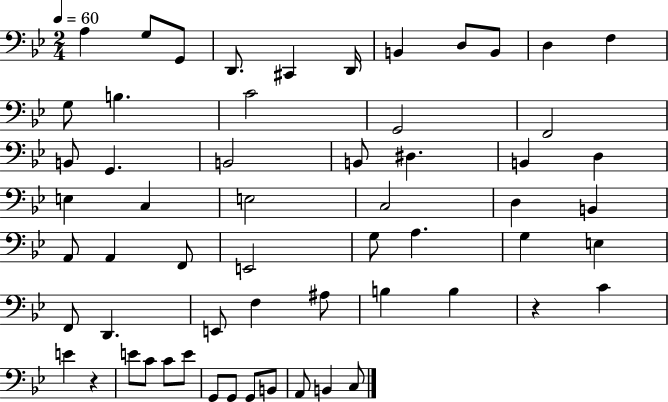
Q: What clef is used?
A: bass